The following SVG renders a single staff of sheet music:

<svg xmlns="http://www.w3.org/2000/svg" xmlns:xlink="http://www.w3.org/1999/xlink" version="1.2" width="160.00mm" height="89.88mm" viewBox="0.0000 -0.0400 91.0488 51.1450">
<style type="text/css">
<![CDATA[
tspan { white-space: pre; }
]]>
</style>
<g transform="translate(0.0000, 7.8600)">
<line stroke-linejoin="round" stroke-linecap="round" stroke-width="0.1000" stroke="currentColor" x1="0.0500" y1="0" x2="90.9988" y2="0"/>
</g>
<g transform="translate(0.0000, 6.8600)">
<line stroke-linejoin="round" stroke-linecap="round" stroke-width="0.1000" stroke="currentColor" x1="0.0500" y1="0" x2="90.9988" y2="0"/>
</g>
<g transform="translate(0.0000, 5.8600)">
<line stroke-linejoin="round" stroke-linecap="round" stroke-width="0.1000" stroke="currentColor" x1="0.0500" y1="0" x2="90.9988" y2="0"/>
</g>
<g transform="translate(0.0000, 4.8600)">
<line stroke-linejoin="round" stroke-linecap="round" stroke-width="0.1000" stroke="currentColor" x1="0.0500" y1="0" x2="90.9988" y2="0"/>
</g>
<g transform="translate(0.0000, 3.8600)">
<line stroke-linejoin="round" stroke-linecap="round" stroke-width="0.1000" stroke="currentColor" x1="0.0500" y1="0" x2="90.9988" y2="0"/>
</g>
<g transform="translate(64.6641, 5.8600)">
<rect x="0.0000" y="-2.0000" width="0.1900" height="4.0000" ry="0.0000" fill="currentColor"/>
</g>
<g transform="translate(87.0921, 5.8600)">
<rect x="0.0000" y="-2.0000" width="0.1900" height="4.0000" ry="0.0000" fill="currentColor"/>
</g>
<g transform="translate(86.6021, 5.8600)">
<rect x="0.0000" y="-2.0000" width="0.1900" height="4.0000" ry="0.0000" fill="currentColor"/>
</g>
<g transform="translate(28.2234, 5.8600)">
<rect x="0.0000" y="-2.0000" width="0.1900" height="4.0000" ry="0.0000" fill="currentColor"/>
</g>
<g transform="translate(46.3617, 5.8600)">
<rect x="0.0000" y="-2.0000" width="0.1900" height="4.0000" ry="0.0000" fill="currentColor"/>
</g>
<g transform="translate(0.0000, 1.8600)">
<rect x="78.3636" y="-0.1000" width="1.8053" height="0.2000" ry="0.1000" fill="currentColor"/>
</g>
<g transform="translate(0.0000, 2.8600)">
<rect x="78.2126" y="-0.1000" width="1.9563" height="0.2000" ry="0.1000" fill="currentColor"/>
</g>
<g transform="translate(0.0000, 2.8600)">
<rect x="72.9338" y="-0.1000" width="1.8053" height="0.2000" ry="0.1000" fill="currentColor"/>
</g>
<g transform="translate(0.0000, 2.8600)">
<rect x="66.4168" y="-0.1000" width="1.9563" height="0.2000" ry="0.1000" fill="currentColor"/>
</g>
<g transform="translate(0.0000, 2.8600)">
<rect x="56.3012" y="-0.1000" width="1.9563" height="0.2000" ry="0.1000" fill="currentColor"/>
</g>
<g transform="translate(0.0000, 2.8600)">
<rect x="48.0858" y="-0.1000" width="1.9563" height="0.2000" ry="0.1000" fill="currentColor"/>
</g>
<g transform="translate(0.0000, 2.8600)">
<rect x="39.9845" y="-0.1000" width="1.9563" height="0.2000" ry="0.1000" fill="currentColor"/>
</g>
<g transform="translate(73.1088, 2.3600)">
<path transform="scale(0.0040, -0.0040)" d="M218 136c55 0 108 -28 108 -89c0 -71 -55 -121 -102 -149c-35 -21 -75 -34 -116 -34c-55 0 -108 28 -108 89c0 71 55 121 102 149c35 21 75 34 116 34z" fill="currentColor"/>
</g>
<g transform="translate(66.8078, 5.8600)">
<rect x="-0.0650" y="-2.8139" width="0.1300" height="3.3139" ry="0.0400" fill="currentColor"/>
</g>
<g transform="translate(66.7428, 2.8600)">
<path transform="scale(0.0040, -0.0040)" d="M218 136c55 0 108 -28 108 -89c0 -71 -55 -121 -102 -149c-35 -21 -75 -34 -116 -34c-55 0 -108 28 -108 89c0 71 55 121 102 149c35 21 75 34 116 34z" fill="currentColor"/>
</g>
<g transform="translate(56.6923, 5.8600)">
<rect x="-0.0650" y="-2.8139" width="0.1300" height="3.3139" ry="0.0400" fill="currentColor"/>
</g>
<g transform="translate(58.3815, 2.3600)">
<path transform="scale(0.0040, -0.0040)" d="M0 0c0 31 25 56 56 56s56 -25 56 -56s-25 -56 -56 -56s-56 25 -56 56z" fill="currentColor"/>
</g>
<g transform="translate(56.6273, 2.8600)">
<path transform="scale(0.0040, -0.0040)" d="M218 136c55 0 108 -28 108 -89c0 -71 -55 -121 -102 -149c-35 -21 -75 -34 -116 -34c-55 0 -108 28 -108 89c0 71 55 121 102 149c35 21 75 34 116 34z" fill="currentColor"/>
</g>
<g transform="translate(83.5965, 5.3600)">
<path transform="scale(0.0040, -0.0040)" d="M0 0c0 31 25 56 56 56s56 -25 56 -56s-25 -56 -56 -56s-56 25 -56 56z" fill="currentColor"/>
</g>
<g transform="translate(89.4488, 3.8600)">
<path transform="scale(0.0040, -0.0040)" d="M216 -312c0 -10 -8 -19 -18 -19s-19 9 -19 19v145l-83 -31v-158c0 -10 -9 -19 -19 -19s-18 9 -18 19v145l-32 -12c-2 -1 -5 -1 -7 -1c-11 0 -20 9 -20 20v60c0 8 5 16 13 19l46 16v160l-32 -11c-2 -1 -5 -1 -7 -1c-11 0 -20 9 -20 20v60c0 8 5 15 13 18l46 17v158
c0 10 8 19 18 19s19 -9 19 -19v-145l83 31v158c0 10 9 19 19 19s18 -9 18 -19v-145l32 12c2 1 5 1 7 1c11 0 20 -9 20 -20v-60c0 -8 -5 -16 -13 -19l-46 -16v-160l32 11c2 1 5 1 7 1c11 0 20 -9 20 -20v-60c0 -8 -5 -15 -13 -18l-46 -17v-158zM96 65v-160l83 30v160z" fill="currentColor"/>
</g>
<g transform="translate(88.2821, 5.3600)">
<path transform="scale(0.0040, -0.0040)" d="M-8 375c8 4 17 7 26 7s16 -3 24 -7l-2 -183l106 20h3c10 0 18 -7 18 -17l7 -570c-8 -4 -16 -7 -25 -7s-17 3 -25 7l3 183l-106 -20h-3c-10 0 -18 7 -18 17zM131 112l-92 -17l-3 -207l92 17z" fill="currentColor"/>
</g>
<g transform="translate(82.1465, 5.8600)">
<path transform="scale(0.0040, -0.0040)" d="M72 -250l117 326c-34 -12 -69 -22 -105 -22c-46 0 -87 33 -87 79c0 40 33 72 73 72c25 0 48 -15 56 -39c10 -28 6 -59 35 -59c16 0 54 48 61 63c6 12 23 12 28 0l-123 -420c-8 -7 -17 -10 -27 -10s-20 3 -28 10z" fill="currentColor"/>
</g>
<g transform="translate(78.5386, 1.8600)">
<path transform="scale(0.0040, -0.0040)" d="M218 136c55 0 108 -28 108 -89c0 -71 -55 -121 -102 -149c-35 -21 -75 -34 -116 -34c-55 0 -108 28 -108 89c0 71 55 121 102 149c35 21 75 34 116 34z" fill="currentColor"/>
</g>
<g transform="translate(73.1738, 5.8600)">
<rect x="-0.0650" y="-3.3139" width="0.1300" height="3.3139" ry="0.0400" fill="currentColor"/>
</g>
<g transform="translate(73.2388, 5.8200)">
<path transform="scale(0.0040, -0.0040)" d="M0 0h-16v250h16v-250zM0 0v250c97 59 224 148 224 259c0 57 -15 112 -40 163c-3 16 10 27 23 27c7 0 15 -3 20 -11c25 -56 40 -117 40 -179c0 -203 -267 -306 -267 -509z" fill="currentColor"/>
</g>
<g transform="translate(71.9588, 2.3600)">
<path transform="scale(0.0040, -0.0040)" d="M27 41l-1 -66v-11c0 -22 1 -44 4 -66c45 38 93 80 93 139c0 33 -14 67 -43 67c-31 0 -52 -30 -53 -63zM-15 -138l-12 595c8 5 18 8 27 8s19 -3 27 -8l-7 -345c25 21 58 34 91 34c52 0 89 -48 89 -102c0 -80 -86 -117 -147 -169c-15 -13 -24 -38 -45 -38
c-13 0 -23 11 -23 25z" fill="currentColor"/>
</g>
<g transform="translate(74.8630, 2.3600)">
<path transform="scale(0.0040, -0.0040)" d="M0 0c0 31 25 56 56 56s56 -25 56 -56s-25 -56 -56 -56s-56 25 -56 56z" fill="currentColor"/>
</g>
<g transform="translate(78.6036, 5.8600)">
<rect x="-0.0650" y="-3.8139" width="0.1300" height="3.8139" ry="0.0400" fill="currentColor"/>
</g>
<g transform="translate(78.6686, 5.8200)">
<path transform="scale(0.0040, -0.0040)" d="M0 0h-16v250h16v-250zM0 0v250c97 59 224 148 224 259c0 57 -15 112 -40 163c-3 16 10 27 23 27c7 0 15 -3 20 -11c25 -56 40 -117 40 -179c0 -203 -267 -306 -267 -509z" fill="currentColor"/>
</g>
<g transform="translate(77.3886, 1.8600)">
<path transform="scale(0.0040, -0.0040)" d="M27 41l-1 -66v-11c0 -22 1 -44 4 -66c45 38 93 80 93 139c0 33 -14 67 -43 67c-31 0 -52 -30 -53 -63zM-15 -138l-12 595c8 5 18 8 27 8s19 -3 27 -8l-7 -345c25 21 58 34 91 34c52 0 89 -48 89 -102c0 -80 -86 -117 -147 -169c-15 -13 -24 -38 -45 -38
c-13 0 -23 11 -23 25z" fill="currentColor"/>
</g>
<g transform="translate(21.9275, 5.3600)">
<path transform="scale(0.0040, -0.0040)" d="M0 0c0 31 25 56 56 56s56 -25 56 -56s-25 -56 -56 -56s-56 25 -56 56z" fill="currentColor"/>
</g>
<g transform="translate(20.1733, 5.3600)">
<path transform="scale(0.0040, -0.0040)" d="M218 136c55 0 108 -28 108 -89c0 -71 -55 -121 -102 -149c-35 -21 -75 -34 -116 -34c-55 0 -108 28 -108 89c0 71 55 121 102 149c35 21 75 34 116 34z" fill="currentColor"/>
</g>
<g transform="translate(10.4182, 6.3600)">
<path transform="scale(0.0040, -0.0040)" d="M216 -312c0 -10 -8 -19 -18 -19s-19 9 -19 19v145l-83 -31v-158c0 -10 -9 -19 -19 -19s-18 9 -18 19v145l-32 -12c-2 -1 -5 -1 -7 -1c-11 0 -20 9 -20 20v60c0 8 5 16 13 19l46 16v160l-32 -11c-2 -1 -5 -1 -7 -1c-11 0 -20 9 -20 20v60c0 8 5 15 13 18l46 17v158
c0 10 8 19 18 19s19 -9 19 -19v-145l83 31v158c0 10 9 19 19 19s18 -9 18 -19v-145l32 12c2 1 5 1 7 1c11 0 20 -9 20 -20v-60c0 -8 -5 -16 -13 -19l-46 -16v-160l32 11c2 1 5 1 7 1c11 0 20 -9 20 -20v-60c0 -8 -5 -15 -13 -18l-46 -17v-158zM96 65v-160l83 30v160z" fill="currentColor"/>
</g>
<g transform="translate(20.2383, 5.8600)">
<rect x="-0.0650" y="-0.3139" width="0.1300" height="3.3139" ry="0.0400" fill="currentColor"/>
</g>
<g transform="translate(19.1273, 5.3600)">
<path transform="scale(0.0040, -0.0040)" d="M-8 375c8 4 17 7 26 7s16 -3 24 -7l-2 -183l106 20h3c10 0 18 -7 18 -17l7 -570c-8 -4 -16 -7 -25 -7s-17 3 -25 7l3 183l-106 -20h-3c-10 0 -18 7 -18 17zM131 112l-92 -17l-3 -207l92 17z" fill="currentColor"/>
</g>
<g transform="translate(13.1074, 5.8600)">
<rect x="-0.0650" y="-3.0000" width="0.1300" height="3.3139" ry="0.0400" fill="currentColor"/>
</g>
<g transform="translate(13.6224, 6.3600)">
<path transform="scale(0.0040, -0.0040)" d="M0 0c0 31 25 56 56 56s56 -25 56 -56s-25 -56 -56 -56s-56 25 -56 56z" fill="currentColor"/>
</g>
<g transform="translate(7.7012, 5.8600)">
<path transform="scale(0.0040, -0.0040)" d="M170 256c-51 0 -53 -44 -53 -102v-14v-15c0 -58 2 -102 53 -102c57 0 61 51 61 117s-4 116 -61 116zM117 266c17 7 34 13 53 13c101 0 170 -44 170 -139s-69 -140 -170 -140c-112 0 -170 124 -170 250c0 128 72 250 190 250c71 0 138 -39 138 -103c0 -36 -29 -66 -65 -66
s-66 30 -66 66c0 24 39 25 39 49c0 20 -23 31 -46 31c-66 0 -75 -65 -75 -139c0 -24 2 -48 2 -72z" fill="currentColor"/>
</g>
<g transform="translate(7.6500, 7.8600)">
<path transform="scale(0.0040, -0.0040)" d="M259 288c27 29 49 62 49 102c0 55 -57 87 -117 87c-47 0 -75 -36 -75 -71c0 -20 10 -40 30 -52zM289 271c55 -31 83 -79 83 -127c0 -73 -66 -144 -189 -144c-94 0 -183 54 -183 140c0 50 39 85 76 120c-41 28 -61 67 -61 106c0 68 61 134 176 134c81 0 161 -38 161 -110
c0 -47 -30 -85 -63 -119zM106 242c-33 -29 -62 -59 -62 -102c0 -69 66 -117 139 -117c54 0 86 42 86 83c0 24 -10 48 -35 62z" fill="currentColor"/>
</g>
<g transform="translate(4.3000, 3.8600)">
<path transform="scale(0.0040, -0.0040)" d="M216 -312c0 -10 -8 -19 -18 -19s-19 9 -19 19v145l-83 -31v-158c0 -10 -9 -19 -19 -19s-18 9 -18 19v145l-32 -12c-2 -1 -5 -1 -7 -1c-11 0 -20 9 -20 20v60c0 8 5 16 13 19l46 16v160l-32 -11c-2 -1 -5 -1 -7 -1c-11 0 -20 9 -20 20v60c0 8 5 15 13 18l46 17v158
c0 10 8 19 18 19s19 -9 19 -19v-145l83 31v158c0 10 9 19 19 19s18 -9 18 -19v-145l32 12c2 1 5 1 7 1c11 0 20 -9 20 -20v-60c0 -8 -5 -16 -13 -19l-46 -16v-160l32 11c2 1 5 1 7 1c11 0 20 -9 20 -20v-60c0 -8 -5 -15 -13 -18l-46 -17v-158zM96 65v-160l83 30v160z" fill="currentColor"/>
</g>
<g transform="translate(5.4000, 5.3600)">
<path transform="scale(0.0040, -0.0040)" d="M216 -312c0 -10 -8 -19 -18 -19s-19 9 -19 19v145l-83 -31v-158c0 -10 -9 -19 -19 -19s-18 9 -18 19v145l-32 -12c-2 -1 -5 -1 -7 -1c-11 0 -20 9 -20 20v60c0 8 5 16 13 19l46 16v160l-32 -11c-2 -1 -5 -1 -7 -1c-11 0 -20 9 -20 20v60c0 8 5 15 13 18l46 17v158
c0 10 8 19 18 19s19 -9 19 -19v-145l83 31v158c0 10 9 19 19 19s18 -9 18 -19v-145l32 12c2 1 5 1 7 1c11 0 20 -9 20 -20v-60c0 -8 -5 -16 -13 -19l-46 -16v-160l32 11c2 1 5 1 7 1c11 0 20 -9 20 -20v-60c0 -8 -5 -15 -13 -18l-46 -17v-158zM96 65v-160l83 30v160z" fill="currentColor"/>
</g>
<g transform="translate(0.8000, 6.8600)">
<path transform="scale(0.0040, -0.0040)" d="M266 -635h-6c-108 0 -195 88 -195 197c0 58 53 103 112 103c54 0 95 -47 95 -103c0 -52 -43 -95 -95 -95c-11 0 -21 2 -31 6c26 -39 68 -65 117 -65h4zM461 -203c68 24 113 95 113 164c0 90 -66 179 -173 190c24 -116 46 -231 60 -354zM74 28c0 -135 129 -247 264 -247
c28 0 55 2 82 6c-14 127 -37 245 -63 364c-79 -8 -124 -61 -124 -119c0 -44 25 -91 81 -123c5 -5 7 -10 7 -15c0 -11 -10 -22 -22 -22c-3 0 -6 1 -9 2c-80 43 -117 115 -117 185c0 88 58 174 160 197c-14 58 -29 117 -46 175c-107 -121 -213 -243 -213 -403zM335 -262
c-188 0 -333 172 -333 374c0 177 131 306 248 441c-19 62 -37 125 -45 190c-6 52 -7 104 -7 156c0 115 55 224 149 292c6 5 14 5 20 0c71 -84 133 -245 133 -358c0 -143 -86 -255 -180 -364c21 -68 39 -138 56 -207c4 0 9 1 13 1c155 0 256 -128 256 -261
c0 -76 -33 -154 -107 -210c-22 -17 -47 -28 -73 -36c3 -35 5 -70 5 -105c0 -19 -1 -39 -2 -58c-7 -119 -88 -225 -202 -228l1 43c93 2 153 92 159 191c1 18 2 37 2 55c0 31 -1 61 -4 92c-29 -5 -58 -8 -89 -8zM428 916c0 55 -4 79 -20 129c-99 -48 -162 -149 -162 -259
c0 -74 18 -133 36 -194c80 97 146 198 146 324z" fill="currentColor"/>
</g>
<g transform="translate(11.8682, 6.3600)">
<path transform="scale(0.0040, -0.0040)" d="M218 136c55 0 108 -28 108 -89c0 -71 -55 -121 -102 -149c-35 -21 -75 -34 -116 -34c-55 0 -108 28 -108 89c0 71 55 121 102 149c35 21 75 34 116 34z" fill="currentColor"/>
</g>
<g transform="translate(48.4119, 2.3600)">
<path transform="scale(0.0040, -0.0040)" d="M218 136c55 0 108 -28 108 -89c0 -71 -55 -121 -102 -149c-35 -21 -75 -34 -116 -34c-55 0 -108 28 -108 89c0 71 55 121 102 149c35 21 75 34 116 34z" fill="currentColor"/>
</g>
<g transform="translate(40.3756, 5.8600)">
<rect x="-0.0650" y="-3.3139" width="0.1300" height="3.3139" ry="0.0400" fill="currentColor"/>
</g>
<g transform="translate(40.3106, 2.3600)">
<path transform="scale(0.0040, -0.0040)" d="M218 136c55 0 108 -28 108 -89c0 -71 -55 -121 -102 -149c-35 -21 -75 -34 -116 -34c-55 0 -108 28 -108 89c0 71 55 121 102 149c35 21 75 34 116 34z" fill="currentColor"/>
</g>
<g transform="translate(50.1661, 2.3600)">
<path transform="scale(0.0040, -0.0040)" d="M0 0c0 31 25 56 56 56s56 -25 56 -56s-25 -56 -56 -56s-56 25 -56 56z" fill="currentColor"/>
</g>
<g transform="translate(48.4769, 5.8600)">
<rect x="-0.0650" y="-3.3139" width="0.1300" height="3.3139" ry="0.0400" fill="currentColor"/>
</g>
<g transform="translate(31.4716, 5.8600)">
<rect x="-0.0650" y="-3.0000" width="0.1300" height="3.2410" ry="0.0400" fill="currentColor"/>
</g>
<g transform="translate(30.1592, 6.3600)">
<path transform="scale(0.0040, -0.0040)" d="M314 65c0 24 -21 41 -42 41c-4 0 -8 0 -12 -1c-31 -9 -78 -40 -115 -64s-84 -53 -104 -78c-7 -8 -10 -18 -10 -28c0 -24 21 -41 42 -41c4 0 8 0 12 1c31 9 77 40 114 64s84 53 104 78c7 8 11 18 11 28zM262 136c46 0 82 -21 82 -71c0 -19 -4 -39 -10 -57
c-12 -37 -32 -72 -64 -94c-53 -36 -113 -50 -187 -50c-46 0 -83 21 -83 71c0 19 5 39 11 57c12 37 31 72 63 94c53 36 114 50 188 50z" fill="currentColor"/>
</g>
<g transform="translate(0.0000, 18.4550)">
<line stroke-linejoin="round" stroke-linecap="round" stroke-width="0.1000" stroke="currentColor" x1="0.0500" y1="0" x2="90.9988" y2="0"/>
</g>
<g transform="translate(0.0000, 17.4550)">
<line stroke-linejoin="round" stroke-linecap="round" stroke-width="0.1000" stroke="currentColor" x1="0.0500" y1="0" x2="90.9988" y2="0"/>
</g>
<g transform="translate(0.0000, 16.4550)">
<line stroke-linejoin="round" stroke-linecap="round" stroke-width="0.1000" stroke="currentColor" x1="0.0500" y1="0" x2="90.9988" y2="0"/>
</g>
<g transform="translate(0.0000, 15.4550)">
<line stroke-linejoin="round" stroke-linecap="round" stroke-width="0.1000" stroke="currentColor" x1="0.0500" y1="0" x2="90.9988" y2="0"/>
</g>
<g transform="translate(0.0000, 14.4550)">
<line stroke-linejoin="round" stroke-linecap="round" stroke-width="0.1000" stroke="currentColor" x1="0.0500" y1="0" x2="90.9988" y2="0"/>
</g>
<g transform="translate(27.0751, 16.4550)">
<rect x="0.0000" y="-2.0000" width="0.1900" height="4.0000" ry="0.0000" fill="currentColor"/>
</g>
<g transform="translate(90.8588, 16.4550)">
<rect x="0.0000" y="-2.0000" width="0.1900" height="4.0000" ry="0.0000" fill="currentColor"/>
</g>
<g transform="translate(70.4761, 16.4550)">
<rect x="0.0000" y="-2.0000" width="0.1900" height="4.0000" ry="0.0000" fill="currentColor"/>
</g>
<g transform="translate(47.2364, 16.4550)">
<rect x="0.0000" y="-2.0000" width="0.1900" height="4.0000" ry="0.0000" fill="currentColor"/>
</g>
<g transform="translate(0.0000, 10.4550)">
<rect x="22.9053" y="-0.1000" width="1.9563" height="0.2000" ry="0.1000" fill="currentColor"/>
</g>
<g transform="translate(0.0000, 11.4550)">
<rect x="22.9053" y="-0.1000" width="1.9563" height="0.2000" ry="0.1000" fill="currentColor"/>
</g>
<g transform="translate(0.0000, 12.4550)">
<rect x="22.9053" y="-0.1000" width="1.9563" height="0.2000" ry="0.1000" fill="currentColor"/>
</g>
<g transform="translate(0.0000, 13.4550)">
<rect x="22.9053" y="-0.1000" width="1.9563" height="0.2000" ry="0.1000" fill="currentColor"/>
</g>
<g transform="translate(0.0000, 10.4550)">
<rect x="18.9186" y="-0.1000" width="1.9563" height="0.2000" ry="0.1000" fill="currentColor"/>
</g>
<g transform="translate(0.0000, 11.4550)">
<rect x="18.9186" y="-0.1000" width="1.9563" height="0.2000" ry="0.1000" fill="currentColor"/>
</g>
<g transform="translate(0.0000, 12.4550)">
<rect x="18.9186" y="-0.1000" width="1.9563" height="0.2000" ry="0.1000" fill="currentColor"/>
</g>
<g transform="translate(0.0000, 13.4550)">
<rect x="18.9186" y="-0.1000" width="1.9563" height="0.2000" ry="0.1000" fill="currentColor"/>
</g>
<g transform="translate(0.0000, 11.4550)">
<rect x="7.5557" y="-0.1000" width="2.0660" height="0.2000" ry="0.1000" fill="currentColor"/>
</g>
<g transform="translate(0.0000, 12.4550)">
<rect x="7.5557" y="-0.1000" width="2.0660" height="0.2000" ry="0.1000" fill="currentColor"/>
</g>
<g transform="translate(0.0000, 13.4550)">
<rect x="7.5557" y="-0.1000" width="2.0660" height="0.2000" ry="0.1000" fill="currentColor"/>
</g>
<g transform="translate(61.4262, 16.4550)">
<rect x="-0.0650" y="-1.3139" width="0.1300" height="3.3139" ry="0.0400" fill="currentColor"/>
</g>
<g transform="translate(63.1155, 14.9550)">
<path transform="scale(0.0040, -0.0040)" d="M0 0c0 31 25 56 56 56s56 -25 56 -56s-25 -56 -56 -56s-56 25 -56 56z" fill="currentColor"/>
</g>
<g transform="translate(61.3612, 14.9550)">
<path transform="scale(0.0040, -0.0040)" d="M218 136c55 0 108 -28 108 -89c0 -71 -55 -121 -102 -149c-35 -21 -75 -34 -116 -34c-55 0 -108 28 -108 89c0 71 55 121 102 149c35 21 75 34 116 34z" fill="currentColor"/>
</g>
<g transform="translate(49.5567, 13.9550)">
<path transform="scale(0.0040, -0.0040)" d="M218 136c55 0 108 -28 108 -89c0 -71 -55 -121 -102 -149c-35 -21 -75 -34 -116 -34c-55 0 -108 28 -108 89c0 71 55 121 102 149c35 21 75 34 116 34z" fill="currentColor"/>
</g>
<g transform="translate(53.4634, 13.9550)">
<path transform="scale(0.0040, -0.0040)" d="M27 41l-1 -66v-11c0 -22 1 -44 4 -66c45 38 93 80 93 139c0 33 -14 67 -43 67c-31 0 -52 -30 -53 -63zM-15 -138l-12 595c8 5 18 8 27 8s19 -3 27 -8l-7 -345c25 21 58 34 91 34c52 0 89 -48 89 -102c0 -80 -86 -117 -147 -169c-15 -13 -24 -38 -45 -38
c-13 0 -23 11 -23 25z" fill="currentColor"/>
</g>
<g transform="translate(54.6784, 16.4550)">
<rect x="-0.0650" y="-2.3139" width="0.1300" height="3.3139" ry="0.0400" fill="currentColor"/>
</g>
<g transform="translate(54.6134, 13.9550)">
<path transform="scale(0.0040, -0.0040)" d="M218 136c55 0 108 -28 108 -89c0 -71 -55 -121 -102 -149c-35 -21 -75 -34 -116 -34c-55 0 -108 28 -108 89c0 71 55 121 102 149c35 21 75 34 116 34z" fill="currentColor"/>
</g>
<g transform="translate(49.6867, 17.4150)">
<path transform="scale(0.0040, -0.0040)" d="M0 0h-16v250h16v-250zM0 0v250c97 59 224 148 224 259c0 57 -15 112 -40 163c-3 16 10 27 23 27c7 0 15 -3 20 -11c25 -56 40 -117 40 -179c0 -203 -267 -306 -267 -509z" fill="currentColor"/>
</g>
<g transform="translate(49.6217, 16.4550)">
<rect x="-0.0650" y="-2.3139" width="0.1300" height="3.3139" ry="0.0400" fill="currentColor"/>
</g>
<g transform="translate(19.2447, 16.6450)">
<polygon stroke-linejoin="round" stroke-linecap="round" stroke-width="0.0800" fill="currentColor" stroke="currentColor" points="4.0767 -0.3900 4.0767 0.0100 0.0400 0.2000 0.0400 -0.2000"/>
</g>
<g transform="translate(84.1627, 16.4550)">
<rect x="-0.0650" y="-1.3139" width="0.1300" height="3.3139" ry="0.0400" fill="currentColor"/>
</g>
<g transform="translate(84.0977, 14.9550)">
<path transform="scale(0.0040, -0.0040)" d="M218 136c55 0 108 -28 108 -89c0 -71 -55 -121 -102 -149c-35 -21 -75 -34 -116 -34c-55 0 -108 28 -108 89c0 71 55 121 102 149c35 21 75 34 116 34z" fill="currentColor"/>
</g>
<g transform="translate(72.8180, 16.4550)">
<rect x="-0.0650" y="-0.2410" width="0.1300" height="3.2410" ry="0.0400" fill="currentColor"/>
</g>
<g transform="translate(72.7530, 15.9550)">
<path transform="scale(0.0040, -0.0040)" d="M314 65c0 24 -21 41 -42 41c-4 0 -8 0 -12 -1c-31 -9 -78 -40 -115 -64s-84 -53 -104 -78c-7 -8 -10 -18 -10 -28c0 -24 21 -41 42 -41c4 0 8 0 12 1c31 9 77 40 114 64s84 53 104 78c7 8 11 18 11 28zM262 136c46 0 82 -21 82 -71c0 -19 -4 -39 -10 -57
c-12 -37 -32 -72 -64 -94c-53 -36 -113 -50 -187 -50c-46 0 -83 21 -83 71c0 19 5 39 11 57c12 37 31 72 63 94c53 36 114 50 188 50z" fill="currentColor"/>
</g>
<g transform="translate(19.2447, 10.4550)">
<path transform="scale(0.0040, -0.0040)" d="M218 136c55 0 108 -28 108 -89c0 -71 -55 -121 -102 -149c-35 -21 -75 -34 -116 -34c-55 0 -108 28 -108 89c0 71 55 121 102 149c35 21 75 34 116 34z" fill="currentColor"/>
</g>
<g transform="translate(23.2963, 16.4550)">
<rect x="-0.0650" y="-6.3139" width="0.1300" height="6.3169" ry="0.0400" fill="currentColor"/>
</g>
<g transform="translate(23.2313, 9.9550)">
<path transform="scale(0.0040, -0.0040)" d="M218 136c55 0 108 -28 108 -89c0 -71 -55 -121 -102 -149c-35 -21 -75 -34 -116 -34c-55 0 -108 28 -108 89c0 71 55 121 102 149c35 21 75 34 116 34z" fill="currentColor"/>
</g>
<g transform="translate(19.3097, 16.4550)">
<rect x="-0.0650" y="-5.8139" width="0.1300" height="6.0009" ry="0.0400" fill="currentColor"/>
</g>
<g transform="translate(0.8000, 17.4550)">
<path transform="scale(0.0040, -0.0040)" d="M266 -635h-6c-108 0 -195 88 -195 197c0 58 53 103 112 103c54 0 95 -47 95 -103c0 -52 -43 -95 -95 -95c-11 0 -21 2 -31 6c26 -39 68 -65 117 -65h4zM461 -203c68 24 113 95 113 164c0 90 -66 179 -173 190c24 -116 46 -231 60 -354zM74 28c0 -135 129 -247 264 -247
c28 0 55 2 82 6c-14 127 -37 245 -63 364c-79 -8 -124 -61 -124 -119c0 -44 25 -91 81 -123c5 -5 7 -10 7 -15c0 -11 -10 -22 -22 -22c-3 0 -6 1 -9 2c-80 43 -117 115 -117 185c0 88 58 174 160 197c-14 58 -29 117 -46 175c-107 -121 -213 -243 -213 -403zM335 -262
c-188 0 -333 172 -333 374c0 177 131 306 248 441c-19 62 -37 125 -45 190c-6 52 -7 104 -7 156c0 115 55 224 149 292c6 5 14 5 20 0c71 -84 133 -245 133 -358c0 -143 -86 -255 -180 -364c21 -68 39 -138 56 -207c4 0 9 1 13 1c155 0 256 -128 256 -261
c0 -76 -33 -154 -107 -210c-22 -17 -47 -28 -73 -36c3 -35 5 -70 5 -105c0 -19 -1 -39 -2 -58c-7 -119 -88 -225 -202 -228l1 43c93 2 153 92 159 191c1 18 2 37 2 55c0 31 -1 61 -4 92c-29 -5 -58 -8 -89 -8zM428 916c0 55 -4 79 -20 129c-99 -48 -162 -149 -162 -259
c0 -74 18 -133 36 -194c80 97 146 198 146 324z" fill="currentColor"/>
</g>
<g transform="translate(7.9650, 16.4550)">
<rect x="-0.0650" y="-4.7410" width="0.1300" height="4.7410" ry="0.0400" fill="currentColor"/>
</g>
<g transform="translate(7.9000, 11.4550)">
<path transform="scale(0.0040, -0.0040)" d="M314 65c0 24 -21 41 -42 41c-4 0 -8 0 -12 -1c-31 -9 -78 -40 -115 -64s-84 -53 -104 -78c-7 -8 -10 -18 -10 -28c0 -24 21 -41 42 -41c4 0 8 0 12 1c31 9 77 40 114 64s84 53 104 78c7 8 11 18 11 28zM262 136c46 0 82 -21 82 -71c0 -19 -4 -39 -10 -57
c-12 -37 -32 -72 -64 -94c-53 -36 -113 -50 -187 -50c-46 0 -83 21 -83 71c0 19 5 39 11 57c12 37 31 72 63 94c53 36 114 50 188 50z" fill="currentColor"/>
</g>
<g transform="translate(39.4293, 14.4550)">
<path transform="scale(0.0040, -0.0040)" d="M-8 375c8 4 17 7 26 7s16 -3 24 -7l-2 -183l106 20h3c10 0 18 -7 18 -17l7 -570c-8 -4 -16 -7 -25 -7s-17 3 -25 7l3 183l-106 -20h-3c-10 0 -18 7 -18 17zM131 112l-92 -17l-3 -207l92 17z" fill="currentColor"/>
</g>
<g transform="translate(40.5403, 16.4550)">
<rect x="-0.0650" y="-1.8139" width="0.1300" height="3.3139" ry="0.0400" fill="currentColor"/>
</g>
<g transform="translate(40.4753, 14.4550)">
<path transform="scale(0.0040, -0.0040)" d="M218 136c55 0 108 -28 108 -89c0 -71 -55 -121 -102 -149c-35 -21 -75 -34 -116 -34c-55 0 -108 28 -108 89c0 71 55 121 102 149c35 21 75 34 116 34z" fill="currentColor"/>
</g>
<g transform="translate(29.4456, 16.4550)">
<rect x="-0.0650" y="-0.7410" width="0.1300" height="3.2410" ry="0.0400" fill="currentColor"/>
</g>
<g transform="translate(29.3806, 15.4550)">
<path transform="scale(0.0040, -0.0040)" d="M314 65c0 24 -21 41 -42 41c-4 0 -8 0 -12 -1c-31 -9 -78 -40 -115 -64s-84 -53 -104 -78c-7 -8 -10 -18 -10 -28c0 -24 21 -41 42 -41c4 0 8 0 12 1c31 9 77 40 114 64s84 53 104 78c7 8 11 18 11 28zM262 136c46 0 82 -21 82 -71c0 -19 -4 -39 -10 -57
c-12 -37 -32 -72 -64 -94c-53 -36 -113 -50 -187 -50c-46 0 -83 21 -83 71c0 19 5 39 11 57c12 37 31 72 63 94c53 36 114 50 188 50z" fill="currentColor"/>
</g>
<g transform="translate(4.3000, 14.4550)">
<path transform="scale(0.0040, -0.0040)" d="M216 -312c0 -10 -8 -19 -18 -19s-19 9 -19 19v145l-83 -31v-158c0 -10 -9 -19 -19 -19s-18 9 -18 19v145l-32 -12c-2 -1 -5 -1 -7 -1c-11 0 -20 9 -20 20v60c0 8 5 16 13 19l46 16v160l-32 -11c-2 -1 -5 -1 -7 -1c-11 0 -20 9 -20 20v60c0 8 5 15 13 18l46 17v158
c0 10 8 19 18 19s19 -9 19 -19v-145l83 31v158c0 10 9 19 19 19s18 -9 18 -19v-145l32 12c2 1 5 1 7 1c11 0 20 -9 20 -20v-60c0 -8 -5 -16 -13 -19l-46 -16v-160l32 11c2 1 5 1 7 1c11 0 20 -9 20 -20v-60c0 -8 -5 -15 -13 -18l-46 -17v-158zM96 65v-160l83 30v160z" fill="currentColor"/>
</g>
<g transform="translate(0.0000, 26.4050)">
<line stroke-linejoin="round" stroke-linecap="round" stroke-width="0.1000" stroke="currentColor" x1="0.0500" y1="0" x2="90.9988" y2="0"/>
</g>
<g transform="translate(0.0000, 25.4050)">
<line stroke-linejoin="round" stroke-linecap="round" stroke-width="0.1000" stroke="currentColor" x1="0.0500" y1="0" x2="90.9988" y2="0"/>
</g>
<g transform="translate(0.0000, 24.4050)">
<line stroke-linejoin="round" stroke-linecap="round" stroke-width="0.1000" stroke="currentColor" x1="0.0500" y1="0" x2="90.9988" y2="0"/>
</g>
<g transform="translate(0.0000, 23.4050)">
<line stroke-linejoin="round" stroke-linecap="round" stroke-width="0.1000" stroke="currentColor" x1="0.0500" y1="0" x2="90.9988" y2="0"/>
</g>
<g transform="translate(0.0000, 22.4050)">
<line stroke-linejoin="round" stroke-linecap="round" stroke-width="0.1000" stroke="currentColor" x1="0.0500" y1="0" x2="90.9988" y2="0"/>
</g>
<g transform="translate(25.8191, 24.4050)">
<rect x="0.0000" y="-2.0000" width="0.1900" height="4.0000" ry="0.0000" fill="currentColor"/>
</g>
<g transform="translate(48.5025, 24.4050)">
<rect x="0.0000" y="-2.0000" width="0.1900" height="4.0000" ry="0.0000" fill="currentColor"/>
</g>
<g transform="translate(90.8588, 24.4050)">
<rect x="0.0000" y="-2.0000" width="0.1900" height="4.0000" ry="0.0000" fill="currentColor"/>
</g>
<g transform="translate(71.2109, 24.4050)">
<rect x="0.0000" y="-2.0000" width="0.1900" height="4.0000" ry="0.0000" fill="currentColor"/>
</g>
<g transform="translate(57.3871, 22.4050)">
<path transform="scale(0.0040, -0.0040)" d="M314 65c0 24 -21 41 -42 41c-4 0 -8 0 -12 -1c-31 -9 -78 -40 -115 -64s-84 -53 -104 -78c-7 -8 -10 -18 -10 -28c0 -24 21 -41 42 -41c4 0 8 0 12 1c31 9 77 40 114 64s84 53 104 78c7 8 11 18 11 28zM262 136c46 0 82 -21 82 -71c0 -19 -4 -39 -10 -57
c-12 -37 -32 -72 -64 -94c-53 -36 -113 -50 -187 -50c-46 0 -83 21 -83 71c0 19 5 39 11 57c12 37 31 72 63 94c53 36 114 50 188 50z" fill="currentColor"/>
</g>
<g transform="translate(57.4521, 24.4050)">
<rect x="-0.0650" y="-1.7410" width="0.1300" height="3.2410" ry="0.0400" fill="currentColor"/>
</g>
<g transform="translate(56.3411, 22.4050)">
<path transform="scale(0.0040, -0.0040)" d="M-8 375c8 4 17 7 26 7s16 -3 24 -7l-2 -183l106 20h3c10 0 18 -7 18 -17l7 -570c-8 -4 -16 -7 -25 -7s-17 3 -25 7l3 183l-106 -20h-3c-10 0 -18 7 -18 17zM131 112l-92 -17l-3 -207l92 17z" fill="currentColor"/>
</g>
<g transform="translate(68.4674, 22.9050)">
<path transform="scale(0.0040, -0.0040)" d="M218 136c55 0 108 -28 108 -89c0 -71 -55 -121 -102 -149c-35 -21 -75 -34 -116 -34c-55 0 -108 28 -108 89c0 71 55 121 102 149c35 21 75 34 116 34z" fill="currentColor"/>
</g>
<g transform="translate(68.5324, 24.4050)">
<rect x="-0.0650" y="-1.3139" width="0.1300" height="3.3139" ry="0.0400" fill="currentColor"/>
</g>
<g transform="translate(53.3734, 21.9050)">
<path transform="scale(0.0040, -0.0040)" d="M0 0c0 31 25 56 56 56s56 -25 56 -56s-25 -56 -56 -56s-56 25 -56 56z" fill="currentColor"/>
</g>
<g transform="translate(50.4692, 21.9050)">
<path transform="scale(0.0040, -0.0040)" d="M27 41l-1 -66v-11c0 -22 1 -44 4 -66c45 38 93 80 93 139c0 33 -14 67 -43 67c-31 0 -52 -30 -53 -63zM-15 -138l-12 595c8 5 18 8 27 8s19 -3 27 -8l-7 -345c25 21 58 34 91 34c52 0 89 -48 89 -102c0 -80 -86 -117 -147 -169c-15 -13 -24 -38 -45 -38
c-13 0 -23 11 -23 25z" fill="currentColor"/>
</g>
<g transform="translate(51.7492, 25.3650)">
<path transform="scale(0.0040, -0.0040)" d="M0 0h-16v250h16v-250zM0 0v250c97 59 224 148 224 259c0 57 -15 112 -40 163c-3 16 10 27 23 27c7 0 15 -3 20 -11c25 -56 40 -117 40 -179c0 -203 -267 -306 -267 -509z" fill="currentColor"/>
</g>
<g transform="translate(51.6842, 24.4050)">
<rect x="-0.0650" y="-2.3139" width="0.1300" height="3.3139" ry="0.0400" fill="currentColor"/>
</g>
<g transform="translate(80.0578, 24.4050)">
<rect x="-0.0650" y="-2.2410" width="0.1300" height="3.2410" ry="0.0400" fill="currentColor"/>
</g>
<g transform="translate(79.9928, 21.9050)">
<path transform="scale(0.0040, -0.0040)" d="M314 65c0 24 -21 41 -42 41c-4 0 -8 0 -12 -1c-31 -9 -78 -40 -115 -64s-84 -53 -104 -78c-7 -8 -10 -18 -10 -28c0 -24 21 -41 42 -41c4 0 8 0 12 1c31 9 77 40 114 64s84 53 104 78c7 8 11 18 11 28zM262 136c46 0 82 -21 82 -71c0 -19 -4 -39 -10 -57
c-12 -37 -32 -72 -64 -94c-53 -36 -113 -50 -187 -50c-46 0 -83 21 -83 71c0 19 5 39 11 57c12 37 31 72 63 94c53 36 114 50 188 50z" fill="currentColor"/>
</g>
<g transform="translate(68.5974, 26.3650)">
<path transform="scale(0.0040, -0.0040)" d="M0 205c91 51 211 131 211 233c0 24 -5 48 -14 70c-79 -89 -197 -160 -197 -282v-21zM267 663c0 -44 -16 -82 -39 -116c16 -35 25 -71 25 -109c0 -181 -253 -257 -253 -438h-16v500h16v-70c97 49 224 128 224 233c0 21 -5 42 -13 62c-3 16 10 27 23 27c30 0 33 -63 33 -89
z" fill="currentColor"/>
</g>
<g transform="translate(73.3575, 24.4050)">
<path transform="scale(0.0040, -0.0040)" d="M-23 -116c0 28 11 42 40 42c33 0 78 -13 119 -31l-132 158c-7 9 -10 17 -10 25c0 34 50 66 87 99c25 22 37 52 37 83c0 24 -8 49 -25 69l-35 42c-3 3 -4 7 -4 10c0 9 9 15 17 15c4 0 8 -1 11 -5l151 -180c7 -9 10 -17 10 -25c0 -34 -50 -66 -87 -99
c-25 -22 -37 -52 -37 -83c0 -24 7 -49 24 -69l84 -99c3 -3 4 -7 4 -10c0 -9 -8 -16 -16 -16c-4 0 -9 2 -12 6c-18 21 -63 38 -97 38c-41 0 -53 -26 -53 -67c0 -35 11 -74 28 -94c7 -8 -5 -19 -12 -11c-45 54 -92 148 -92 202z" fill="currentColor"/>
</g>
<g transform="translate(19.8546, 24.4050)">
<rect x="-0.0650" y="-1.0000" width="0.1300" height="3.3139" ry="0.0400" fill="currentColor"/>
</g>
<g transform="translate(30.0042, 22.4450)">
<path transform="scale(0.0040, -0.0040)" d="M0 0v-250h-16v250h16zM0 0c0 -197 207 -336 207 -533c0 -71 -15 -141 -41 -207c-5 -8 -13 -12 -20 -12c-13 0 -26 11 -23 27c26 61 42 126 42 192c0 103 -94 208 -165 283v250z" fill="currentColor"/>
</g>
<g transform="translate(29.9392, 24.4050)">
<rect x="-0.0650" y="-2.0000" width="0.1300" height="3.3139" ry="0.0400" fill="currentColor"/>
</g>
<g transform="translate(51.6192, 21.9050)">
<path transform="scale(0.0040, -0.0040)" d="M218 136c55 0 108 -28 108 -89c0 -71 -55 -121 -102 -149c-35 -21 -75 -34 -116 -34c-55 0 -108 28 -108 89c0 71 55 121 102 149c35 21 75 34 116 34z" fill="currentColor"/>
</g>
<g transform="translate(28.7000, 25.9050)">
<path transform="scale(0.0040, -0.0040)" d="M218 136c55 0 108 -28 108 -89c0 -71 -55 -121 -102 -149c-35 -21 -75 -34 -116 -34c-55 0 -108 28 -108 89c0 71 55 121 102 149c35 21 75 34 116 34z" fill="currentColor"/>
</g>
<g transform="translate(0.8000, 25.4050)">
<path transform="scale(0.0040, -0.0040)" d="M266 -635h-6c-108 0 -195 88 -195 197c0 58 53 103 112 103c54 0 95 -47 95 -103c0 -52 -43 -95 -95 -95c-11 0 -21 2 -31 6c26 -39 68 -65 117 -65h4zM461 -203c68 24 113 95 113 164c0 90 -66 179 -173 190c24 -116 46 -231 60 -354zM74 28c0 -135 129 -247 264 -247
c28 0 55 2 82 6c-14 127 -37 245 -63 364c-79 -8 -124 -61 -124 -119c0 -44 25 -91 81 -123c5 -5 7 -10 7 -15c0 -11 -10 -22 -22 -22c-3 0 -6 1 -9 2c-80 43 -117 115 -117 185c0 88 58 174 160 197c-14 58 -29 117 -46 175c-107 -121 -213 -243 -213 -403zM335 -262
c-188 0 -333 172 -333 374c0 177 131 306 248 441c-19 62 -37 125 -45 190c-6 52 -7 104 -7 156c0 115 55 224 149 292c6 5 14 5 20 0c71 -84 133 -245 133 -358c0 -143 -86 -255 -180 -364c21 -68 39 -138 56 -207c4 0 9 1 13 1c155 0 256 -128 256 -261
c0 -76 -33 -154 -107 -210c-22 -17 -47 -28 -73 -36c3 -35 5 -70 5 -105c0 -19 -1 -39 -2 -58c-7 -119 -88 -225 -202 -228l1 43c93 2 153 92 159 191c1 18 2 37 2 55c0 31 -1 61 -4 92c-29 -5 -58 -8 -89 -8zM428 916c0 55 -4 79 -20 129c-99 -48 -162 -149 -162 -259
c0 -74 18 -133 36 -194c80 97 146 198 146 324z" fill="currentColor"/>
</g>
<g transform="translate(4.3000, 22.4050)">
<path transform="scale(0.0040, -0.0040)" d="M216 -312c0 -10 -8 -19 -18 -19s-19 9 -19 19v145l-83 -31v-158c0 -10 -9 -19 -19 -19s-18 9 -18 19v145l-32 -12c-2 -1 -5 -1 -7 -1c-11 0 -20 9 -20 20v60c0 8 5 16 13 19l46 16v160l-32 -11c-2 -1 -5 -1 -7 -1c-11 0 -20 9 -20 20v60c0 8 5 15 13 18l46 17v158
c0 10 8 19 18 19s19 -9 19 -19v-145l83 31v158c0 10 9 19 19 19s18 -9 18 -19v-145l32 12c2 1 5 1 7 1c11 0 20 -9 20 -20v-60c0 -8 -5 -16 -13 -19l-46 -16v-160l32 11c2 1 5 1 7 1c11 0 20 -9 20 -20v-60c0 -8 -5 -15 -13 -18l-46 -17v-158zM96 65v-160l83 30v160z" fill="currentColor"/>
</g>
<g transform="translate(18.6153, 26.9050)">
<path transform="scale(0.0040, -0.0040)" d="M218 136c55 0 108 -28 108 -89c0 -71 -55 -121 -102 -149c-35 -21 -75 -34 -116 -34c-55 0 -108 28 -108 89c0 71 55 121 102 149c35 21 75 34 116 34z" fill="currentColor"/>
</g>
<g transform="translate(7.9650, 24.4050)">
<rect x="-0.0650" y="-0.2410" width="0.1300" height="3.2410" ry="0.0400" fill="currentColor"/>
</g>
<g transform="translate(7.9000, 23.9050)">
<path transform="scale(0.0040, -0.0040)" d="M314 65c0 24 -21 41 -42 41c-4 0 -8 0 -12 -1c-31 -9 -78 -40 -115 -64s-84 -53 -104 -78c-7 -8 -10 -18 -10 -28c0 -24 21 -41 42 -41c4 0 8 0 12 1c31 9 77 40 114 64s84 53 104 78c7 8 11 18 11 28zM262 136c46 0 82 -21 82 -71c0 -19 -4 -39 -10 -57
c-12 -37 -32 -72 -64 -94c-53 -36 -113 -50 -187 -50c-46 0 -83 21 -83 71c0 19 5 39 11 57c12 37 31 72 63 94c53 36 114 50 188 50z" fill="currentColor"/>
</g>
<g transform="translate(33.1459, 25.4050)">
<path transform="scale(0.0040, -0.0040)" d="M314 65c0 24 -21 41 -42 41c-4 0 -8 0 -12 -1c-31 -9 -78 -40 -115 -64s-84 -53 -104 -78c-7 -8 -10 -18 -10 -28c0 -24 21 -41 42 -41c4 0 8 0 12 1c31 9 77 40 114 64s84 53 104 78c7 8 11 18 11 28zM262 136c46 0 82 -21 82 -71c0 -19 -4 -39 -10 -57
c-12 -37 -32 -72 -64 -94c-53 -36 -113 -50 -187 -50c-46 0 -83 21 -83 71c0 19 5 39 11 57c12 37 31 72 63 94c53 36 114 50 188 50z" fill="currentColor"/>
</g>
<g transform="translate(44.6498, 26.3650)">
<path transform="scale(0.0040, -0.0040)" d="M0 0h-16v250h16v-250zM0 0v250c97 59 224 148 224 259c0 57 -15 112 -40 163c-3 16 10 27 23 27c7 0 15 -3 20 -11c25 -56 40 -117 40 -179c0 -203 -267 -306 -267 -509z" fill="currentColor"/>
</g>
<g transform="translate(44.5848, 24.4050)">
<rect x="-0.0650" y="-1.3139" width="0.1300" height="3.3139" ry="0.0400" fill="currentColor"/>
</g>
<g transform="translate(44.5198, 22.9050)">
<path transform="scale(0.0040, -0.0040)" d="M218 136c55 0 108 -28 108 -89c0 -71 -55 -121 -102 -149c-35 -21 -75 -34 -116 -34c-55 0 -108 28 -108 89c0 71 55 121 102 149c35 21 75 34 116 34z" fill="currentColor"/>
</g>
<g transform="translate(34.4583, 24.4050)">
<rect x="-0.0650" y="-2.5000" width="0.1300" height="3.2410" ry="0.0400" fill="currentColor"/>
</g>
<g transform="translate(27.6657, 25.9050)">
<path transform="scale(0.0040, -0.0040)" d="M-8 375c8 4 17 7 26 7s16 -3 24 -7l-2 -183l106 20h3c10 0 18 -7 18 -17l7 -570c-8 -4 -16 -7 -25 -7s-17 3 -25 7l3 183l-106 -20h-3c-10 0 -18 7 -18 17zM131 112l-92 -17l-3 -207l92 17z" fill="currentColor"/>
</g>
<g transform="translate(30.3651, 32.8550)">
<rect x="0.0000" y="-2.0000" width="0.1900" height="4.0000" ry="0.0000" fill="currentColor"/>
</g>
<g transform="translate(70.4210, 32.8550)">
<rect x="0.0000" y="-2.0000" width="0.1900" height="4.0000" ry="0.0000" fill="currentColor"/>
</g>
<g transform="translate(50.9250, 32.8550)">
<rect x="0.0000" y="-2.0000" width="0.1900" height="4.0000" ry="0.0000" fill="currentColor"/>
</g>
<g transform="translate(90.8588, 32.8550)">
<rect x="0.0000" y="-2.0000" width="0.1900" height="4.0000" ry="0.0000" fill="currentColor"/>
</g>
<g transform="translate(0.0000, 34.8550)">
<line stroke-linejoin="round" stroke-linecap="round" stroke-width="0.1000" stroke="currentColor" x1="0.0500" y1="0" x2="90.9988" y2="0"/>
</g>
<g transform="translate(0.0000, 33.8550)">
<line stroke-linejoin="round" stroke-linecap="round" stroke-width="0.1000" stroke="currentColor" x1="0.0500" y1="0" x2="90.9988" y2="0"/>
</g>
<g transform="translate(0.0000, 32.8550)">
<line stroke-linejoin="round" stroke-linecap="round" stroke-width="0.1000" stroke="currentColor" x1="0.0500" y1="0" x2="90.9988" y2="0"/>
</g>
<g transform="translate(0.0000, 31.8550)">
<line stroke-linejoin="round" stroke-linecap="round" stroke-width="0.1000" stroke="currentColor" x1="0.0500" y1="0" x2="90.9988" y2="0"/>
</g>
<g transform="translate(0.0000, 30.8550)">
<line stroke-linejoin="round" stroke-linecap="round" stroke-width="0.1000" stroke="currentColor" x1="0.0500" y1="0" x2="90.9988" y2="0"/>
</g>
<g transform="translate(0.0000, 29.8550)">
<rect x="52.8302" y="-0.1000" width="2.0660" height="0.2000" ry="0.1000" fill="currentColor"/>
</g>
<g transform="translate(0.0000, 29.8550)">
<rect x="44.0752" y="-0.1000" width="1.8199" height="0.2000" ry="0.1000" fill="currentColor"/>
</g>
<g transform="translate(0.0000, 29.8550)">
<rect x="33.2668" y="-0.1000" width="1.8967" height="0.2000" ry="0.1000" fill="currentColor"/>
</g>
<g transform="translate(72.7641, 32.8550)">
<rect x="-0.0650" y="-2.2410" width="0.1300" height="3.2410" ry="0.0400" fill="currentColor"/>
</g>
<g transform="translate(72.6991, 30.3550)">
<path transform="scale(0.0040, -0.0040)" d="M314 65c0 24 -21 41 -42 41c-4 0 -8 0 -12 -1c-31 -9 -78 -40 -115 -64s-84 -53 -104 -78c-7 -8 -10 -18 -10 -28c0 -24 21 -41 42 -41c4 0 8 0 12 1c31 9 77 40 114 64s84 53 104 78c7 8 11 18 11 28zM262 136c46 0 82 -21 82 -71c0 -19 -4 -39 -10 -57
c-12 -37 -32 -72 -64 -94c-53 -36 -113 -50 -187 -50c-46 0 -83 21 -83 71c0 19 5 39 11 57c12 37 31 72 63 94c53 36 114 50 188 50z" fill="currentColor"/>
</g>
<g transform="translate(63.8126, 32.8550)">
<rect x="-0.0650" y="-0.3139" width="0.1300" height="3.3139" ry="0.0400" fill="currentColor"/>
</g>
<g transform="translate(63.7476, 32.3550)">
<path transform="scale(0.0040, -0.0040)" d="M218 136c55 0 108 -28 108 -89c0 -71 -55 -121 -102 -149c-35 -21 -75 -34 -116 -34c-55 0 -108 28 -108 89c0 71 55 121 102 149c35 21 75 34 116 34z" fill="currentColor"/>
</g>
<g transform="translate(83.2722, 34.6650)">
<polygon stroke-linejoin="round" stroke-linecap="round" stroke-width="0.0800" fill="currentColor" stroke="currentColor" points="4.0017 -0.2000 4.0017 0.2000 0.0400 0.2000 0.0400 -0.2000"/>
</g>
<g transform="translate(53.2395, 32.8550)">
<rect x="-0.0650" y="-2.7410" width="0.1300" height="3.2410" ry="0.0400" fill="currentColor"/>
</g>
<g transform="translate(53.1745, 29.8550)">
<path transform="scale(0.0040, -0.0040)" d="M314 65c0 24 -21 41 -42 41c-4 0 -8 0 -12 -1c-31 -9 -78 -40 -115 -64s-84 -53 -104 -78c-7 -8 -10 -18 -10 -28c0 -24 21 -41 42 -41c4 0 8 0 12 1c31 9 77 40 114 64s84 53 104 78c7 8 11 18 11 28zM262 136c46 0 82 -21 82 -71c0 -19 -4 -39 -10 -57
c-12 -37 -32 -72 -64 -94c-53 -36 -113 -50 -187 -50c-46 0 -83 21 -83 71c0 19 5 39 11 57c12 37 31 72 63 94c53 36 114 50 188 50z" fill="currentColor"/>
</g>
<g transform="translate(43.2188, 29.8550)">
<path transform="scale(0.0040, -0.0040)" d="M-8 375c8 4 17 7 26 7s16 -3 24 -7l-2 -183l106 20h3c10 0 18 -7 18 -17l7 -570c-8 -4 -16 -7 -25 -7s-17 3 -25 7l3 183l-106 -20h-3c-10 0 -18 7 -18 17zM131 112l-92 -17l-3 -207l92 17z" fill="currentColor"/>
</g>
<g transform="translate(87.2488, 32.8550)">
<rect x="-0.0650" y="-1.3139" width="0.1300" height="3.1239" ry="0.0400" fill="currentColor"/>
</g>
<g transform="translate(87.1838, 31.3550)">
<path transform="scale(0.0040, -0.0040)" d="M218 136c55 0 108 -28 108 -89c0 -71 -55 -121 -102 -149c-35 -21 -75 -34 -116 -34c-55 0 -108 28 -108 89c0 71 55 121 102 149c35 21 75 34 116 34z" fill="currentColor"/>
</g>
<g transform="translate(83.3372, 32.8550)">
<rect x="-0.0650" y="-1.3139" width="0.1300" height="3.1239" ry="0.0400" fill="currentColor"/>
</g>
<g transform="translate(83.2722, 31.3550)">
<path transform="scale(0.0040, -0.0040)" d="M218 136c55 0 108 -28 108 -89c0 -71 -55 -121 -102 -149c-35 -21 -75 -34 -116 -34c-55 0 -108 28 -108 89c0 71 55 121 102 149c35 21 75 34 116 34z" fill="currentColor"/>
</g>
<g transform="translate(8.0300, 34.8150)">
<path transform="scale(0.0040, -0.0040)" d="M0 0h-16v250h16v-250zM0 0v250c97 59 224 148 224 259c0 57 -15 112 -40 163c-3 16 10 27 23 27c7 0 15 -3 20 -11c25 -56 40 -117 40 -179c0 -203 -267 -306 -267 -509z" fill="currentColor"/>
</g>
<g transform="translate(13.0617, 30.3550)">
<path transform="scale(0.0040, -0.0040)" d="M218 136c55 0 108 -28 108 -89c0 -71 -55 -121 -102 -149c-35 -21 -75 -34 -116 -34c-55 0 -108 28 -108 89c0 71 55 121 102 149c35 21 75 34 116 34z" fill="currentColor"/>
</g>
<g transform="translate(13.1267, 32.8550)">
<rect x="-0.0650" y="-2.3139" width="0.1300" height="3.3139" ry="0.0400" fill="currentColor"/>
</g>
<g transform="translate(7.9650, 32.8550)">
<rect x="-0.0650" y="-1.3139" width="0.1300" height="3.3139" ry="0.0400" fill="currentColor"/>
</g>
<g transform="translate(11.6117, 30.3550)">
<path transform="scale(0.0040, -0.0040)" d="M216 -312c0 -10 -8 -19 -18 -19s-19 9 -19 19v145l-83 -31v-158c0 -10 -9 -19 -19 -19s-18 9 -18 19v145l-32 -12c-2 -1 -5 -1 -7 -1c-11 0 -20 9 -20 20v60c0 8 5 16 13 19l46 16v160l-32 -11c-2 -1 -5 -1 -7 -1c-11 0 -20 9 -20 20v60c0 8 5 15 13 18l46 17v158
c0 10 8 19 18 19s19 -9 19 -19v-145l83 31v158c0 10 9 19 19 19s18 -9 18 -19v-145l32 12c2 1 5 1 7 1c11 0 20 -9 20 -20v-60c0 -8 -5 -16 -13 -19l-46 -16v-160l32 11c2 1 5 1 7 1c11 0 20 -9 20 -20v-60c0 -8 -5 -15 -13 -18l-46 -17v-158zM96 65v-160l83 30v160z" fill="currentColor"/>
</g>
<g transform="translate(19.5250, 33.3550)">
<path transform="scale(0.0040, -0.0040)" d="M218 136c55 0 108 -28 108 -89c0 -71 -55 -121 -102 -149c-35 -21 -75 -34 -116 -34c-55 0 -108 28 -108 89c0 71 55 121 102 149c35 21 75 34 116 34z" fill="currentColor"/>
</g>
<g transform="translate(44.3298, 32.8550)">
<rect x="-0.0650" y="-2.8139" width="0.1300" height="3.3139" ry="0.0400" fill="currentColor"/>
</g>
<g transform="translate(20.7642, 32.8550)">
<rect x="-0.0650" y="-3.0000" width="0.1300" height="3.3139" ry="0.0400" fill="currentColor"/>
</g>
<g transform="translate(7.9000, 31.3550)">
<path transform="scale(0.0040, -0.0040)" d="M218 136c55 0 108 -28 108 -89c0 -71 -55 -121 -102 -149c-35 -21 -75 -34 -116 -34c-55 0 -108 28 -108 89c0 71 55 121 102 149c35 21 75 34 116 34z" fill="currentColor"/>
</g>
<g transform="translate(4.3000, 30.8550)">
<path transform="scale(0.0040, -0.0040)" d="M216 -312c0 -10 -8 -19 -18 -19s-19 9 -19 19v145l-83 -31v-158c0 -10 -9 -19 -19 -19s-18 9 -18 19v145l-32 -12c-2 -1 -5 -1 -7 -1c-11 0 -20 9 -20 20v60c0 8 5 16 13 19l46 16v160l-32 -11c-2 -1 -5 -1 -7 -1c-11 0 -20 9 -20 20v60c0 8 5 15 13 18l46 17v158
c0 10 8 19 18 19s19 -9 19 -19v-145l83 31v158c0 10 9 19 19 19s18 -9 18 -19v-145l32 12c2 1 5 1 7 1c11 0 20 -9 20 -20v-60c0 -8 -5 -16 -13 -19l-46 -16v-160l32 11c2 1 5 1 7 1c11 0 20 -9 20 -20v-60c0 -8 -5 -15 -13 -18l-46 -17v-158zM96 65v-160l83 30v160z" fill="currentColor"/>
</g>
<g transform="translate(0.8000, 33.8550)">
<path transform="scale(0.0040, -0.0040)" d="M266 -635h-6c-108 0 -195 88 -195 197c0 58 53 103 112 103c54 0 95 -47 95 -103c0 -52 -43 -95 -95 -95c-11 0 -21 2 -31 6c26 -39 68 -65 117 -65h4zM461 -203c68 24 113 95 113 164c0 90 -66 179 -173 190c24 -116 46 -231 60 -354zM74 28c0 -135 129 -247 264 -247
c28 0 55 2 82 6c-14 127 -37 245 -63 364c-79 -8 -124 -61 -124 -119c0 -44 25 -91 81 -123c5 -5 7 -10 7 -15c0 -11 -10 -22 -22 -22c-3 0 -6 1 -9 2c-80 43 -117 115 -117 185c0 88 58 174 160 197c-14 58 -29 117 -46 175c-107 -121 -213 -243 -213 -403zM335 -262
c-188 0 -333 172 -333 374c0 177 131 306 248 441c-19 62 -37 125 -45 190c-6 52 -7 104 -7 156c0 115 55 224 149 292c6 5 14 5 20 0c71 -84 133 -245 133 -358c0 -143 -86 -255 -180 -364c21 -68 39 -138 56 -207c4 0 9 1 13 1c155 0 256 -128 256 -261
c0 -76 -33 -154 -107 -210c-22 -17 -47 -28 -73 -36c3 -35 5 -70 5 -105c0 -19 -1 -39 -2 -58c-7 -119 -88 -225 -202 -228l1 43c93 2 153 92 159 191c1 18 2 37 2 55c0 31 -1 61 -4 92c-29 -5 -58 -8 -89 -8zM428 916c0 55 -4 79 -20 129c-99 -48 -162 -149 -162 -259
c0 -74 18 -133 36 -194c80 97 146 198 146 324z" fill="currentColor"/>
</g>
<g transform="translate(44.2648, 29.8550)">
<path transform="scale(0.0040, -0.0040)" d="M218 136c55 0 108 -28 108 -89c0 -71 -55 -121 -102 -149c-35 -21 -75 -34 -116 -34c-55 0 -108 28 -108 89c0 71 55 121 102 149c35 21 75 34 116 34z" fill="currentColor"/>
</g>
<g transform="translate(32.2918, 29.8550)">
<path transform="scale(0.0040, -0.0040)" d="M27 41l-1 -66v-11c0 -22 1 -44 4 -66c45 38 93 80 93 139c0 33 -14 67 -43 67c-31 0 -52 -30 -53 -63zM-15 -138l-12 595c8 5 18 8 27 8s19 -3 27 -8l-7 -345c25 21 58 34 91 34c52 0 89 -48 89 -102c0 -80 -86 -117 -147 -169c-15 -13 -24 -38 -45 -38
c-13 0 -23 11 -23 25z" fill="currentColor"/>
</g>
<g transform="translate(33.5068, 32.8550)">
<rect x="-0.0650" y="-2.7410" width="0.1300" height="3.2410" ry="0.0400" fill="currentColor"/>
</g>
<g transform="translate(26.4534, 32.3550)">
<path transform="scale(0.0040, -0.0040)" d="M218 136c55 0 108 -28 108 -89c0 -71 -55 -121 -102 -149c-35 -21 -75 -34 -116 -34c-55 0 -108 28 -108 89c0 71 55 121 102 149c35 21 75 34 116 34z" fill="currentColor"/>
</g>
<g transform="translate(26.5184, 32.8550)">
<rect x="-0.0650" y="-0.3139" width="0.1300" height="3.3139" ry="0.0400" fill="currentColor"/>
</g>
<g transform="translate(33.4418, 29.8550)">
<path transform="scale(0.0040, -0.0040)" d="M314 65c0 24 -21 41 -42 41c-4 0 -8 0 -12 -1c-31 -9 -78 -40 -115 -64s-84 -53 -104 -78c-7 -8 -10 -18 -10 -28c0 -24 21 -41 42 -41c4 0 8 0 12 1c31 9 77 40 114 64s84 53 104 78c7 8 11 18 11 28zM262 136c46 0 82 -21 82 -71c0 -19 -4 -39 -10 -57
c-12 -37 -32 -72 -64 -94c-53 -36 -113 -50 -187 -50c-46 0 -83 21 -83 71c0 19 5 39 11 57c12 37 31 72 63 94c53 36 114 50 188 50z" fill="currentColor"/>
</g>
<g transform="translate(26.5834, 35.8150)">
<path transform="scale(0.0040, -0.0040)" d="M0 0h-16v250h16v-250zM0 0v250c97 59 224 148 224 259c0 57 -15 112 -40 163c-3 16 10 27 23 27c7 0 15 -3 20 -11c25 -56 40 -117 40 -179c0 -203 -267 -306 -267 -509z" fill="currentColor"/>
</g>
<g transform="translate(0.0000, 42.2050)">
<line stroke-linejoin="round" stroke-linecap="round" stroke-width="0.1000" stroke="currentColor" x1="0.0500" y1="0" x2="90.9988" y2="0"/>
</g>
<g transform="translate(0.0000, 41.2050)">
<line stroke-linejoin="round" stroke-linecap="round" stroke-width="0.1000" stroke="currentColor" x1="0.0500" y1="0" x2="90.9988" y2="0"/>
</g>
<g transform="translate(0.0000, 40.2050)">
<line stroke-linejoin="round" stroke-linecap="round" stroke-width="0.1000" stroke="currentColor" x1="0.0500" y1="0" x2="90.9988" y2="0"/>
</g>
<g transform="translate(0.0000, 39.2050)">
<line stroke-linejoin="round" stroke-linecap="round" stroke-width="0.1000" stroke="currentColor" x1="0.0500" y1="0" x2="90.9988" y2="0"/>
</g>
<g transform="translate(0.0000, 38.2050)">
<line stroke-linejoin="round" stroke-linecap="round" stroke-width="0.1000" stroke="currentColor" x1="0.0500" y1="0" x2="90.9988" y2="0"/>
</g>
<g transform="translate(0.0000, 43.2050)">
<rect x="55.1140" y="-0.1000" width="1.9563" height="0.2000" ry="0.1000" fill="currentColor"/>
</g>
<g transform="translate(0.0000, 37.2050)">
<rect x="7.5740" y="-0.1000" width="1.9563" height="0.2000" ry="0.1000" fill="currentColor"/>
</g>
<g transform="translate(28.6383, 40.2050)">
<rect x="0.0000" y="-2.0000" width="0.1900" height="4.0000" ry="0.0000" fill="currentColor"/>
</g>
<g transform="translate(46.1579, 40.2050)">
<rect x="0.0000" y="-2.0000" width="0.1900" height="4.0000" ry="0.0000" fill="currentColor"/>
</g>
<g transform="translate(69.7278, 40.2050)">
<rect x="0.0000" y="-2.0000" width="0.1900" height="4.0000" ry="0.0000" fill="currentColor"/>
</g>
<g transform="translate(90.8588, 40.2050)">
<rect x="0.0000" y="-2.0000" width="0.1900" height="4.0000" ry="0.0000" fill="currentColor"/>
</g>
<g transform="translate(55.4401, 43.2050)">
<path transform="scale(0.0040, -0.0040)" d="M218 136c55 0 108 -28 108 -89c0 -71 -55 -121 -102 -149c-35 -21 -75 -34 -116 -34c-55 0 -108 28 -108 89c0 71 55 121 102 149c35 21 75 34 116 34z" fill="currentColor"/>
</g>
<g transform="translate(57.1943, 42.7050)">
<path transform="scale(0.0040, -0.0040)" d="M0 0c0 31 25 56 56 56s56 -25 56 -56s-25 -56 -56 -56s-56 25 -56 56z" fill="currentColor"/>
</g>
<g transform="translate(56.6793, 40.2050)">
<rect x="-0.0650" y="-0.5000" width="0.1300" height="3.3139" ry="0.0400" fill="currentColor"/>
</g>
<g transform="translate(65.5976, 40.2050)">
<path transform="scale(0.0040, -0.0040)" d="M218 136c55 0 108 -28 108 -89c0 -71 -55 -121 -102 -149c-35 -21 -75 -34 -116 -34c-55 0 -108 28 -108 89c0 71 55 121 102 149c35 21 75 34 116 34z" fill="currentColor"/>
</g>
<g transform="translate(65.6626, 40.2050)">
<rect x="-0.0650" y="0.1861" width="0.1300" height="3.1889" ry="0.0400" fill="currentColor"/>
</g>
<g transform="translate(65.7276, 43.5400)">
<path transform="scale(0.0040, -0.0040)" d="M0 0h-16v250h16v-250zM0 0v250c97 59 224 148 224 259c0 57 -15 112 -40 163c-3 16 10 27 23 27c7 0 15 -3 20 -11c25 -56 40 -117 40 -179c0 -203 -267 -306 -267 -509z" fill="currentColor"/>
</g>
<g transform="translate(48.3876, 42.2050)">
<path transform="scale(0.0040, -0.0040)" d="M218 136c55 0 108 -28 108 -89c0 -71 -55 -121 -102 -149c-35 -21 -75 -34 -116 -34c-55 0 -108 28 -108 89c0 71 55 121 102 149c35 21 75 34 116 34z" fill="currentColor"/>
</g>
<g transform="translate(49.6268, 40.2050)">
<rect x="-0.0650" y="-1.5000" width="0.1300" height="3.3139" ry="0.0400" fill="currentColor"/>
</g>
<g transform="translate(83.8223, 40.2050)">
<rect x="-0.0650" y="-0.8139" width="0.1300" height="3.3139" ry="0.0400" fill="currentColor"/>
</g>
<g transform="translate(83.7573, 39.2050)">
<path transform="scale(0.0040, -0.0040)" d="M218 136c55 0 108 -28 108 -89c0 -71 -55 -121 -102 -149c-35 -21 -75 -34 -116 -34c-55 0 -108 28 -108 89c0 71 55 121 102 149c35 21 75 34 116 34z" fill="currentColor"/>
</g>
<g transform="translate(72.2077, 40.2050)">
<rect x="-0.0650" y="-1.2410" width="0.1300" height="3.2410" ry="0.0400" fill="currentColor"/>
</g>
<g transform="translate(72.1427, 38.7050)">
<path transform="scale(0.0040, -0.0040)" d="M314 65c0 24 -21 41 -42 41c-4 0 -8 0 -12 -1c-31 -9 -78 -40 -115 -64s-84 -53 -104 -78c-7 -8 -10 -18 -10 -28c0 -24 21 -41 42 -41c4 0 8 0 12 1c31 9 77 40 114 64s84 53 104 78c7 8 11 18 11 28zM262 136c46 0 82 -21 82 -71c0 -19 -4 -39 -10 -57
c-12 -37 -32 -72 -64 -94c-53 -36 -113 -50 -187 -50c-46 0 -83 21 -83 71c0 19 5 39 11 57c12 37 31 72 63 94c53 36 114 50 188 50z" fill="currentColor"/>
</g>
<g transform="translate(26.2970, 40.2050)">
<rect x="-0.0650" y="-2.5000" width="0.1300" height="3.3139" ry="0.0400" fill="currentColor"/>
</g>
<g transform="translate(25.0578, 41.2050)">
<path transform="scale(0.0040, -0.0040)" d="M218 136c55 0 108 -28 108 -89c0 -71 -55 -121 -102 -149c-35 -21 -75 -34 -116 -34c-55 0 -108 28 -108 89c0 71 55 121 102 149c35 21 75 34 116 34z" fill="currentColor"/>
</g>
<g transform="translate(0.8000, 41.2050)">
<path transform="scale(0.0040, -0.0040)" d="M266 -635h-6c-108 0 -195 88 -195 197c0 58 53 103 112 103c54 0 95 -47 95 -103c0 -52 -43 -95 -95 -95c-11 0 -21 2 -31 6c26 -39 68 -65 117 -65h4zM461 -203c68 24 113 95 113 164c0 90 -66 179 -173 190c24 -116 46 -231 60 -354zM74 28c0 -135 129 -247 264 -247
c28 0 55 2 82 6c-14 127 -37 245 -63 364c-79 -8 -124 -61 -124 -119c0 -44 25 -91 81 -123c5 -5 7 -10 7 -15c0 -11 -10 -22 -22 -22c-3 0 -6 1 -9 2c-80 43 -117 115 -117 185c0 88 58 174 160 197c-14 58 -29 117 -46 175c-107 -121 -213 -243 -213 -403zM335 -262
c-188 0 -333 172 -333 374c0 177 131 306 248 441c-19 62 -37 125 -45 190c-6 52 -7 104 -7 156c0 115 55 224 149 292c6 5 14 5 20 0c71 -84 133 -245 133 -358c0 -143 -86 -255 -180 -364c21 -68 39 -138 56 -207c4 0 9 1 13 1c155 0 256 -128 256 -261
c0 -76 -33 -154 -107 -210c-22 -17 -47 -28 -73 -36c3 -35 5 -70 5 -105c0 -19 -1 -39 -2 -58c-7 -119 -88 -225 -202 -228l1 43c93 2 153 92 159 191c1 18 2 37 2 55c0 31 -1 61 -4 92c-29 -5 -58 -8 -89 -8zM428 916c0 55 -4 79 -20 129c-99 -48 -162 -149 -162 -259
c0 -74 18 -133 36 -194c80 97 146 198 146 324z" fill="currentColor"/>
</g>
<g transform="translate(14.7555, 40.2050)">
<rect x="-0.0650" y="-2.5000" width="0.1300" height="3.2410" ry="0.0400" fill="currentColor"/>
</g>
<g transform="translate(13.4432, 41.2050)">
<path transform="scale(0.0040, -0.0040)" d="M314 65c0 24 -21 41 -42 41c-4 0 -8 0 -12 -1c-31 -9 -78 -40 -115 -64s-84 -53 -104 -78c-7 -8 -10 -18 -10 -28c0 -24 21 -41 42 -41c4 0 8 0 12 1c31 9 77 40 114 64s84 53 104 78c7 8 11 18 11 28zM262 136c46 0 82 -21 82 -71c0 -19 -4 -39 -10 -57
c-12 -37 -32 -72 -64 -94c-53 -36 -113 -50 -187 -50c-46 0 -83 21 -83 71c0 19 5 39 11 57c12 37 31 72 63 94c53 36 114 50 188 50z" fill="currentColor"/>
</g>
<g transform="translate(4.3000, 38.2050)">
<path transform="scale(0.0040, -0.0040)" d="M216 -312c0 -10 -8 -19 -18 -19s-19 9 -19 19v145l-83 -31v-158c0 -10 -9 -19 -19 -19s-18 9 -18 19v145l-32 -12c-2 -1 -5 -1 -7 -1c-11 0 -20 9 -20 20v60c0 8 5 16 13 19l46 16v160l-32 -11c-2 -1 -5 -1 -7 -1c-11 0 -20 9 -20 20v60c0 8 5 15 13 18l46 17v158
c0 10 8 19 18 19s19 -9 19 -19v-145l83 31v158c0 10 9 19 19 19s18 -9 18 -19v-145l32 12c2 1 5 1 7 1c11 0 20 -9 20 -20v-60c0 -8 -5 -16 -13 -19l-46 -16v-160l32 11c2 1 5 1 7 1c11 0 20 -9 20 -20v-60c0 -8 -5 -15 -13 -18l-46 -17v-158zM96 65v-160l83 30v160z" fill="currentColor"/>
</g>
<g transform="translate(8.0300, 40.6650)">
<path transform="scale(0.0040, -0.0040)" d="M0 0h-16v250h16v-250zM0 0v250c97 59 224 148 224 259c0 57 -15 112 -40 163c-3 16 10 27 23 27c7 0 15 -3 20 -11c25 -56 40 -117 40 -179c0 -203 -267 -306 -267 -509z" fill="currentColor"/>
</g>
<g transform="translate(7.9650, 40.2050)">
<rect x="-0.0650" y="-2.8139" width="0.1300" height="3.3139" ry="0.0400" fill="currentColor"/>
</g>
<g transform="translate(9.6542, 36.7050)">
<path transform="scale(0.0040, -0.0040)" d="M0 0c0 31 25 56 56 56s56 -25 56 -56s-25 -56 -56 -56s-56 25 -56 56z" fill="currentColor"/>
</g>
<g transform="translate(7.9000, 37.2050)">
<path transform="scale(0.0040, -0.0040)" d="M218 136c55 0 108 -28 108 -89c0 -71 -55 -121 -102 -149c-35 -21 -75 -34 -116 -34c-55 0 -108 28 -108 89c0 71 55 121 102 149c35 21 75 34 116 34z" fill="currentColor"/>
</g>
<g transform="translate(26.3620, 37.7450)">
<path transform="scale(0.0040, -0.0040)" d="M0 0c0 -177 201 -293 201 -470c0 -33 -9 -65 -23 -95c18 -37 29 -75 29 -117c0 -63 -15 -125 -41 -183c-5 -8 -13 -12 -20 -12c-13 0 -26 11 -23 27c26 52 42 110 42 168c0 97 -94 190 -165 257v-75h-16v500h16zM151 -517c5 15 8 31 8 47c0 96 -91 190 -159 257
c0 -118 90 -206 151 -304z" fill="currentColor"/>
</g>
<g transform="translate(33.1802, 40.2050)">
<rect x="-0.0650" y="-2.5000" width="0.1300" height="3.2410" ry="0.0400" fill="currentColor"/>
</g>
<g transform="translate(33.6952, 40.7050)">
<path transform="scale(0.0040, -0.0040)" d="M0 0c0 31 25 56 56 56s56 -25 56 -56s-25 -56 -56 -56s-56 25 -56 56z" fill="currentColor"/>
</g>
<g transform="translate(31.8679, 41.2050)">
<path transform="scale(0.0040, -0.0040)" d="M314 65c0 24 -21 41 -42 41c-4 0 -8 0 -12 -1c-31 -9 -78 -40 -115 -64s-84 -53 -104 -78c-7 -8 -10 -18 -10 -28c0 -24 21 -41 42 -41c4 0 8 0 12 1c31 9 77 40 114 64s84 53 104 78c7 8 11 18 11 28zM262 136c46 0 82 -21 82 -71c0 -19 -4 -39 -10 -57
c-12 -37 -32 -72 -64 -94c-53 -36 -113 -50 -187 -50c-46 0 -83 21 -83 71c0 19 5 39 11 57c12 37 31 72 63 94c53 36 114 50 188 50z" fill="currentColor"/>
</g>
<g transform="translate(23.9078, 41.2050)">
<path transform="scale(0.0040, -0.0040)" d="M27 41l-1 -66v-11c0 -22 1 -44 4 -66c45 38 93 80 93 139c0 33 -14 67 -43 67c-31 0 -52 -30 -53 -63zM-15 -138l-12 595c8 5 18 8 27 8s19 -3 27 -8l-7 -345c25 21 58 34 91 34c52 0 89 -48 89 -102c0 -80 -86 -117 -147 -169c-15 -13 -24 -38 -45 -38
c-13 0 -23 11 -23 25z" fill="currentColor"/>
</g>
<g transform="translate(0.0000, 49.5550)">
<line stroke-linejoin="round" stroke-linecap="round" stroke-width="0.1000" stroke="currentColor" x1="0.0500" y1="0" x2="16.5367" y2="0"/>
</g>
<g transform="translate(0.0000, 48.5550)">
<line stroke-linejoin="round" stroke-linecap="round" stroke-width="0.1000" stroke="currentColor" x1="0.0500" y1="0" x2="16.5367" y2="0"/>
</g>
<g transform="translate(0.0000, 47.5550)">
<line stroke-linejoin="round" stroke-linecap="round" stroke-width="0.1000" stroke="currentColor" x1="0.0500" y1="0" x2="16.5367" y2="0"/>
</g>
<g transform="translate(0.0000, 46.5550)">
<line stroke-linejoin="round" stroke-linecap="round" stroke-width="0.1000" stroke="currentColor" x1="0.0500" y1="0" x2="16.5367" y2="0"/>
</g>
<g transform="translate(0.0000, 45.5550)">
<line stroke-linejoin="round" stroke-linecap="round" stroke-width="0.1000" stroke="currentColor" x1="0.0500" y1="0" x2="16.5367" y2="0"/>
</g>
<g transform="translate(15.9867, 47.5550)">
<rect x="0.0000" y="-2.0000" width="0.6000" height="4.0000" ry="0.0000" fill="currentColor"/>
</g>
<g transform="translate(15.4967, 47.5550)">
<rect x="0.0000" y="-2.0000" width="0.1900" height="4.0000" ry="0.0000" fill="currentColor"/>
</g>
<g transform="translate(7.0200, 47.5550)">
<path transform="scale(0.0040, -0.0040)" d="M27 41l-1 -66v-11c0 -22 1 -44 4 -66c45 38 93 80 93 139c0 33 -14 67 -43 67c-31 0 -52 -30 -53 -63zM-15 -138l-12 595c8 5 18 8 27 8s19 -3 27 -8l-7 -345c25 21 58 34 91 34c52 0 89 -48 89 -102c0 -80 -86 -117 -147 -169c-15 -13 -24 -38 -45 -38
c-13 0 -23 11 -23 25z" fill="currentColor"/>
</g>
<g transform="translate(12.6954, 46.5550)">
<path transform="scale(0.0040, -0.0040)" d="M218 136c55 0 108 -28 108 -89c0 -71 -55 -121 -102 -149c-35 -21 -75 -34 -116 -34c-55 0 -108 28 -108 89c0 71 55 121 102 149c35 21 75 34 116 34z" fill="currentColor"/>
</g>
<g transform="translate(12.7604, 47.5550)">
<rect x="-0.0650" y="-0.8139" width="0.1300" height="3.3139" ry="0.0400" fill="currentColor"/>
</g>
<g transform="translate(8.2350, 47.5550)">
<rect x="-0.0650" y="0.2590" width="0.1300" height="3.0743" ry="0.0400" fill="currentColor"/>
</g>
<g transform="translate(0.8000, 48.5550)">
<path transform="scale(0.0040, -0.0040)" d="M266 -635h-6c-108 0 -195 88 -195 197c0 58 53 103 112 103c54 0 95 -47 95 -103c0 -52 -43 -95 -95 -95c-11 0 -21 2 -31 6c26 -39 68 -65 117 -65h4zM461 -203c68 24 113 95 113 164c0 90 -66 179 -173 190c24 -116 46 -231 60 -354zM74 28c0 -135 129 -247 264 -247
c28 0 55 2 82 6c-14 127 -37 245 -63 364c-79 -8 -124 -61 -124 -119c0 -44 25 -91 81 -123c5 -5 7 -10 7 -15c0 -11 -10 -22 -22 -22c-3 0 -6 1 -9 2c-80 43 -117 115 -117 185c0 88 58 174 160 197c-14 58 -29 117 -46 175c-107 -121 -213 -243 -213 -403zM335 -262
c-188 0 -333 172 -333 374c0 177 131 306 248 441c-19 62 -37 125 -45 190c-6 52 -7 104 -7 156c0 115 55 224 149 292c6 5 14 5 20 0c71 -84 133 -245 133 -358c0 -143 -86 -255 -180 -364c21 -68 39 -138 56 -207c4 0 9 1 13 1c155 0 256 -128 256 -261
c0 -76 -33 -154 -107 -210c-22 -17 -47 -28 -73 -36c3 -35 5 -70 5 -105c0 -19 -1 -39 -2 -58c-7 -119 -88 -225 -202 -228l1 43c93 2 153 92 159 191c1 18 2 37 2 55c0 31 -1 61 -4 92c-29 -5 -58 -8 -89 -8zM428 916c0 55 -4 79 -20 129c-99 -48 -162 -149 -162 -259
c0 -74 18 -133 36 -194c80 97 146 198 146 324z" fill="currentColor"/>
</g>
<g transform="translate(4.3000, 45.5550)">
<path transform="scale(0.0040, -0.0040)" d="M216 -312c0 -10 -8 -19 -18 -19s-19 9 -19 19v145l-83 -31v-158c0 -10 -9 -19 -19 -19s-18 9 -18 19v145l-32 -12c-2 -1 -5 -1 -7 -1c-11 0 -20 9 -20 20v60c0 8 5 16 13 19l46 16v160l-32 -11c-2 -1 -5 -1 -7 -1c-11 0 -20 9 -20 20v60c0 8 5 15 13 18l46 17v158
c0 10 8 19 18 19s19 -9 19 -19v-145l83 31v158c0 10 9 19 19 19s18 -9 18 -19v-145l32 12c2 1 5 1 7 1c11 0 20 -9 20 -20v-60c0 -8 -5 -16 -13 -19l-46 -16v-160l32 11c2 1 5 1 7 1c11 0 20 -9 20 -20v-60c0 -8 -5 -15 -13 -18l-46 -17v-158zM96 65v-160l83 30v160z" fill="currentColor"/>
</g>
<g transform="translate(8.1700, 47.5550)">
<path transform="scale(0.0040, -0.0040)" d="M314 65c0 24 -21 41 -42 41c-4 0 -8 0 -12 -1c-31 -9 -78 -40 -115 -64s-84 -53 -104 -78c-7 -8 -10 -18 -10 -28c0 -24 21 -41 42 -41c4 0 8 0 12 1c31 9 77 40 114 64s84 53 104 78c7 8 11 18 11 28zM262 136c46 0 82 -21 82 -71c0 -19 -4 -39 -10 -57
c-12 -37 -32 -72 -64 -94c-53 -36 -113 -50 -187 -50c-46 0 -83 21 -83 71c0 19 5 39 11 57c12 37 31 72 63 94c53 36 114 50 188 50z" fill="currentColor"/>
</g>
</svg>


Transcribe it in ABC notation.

X:1
T:
M:6/8
L:1/8
K:D
^A3 =c3 | A4 b2 | b3 a3 | a2 _b3/2 _c' z3/2 ||
K:G
e'4 g' a' | d4 =f2 | g _g2 e3 | c4 e2 |
c4 D2 | =F G4 e | _g3/2 =f4 e/2 | z2 g4 |
e ^g2 A2 c | _a4 =a2 | a4 c2 | g4 e e |
a3/2 G4 _G/2 | G6 | E2 C3 B | e4 d2 |
_B4 d2 |]